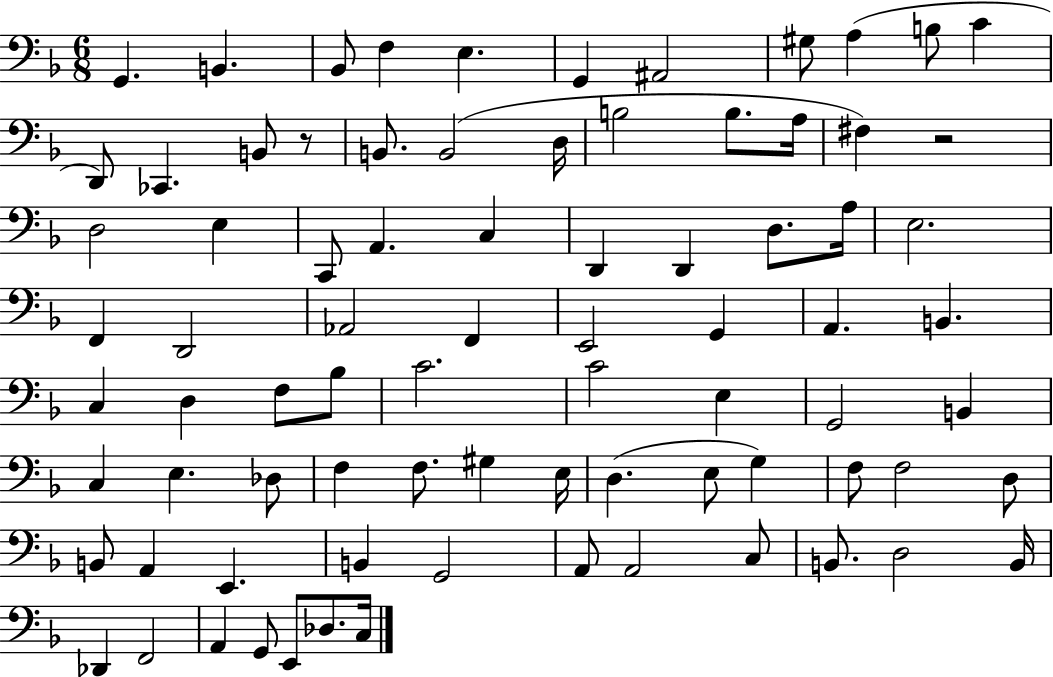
G2/q. B2/q. Bb2/e F3/q E3/q. G2/q A#2/h G#3/e A3/q B3/e C4/q D2/e Cb2/q. B2/e R/e B2/e. B2/h D3/s B3/h B3/e. A3/s F#3/q R/h D3/h E3/q C2/e A2/q. C3/q D2/q D2/q D3/e. A3/s E3/h. F2/q D2/h Ab2/h F2/q E2/h G2/q A2/q. B2/q. C3/q D3/q F3/e Bb3/e C4/h. C4/h E3/q G2/h B2/q C3/q E3/q. Db3/e F3/q F3/e. G#3/q E3/s D3/q. E3/e G3/q F3/e F3/h D3/e B2/e A2/q E2/q. B2/q G2/h A2/e A2/h C3/e B2/e. D3/h B2/s Db2/q F2/h A2/q G2/e E2/e Db3/e. C3/s